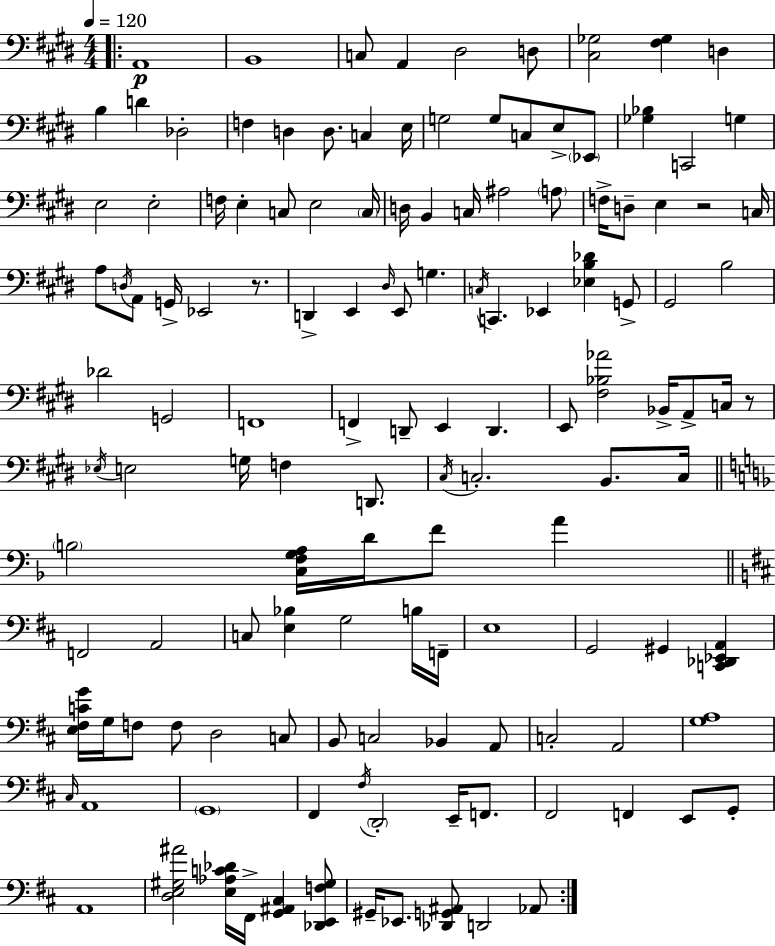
X:1
T:
M:4/4
L:1/8
Q:1/4=120
K:E clef=bass
|: !p!A,,8 | B,,8 | =C, A,,2 D,4 =D, | [C,_G,]4 [F,_G,]2 =D,2 |
B,2 =D2 ._D,4 | =F,2 =D,2 =D,3/2 =C,2 E,/2 | =G,4 =G, =C, !accent!E, _E,, | [_G,_B,]2 =C,,4 =G,2 |
E,4 .E,4 | =F,/2 .E,2 =C, E,4 =C,/2 | =D,/2 B,,2 =C,/2 ^A,4 =A, | !accent!=F,/2 !tenuto!=D, E,2 z4 =C,/2 |
A, {/=D,/2} A,, !accent!=G,,/2 _E,,4 z3/2 | !accent!=D,,2 E,,2 {^D,/2} E,, =G,3 | {/=C,/2} =C,,3 _E,,2 [_E,B,_D]2 !accent!=G,, | G,,4 B,4 |
_D4 =G,,4 | =F,,8 | !accent!=F,,2 !tenuto!=D,, E,,2 =D,,3 | E,, [F,_B,_A]4 !accent!_B,,/2 !accent!=A,, =C,/2 z |
{/_E,/2} =E,4 =G,/2 =F,2 =D,,3/2 | {/C,/2} .=C,6 B,,3/2 =C,/2 ||
K:Dm clef=bass
=B,4 [C,F,G,A,]/2 D/2 F A2 ||
K:D clef=bass
=F,,4 A,,4 | =C, [E,_B,]2 G,4 =B,/2 !tenuto!=F,,/2 | E,8 | G,,4 ^G,,2 [=C,,_D,,_E,,A,,]2 |
[E,F,=CG]/2 G,/2 =F, =F, D,4 =C, | B,, =C,4 _B,,2 A,, | .=C,4 A,,4 | [G,A,]8 |
{C,/2} A,,8 | G,,8 | F,,2 {/F,/2} .D,,4 !tenuto!E,,/2 =F,,3/2 | F,,4 =F,,2 E,, .G,, |
A,,8 | [D,E,^G,^A]4 [E,_A,=C_D]/2 !accent!F,,/2 [=G,,^A,,^C,]2 [_D,,E,,=F,^G,] | !tenuto!^G,,/2 _E,,3/2 [_D,,=G,,^A,,] =D,,4 _A,, :|